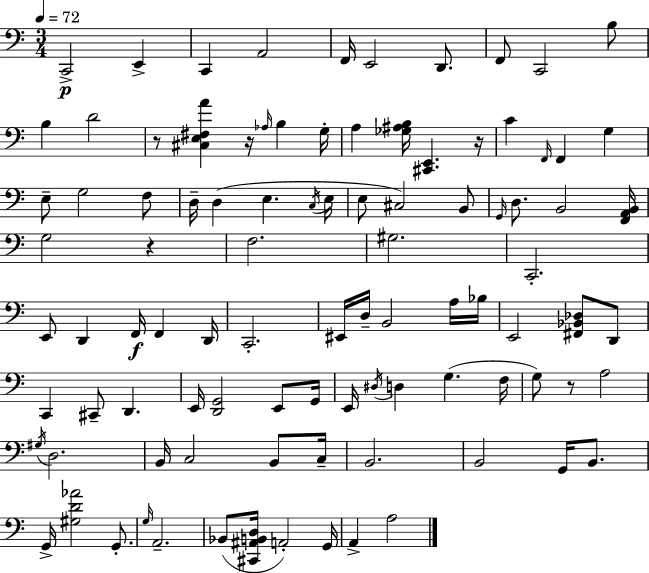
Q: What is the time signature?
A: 3/4